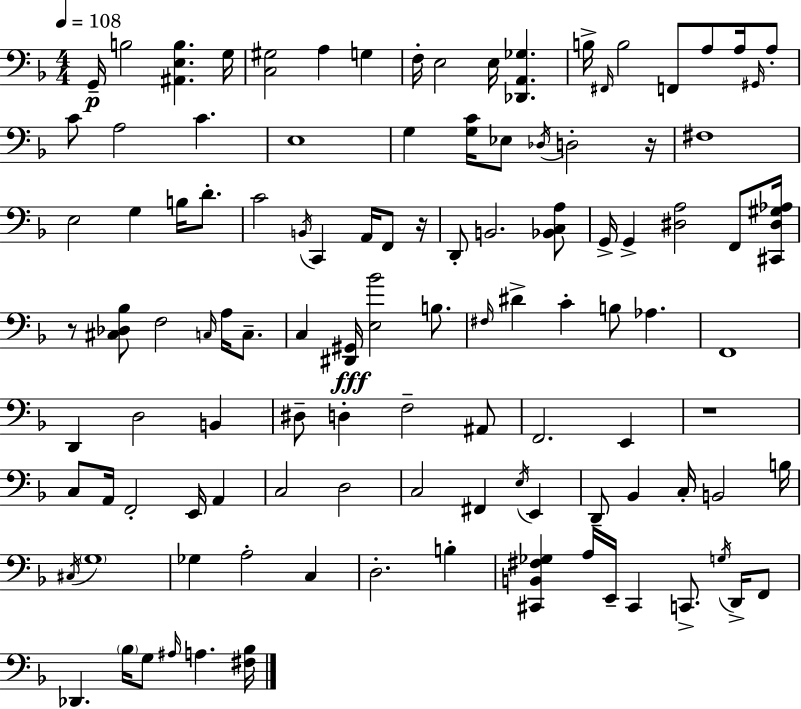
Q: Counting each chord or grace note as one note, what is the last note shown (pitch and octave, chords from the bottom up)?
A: [F#3,Bb3]